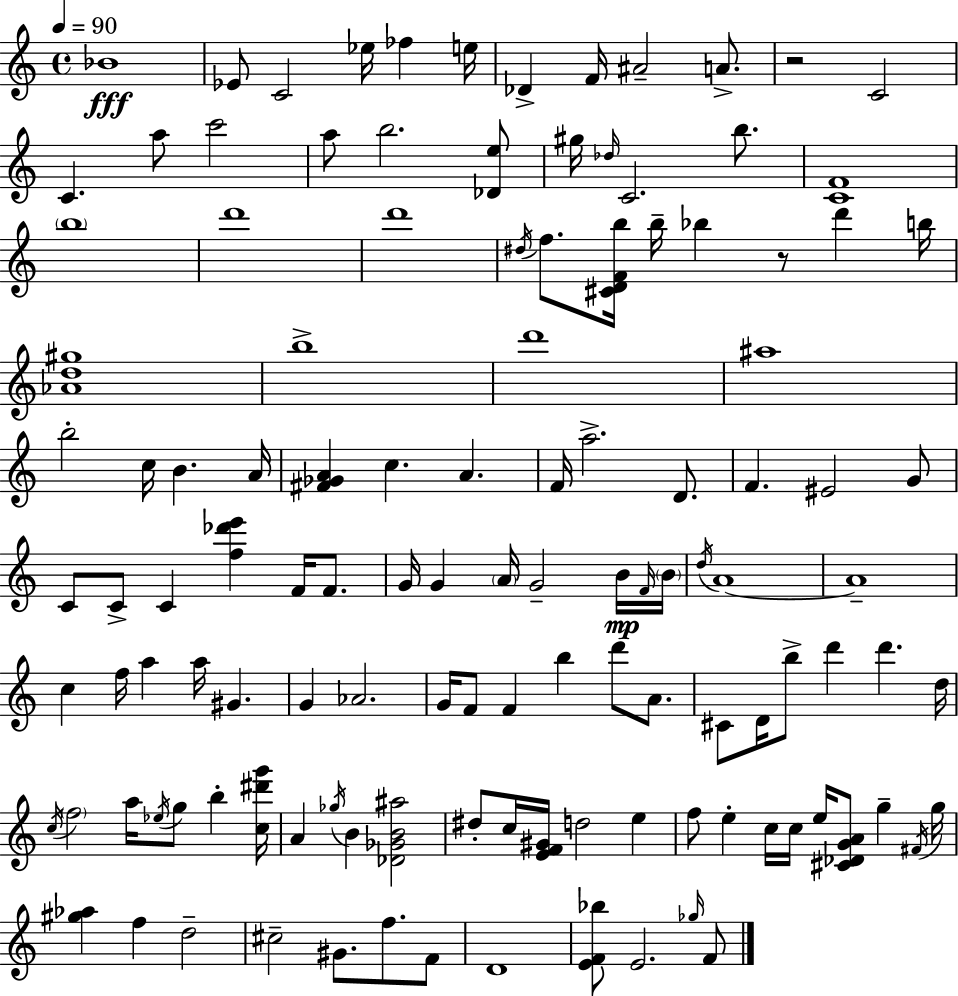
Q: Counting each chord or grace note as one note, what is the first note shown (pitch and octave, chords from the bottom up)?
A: Bb4